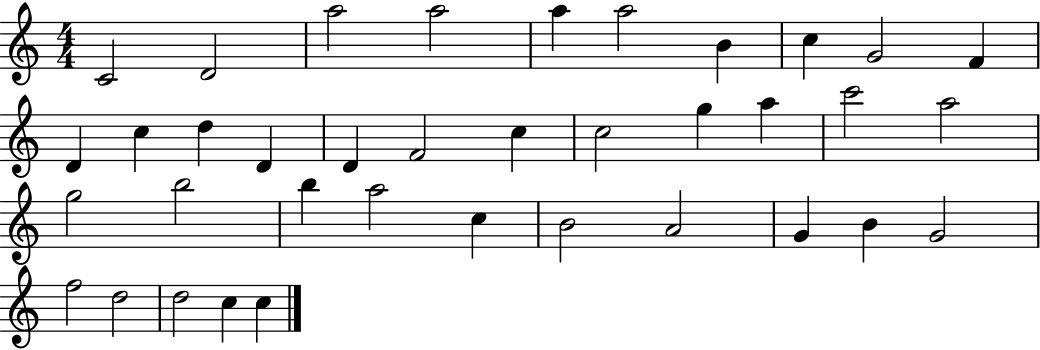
C4/h D4/h A5/h A5/h A5/q A5/h B4/q C5/q G4/h F4/q D4/q C5/q D5/q D4/q D4/q F4/h C5/q C5/h G5/q A5/q C6/h A5/h G5/h B5/h B5/q A5/h C5/q B4/h A4/h G4/q B4/q G4/h F5/h D5/h D5/h C5/q C5/q